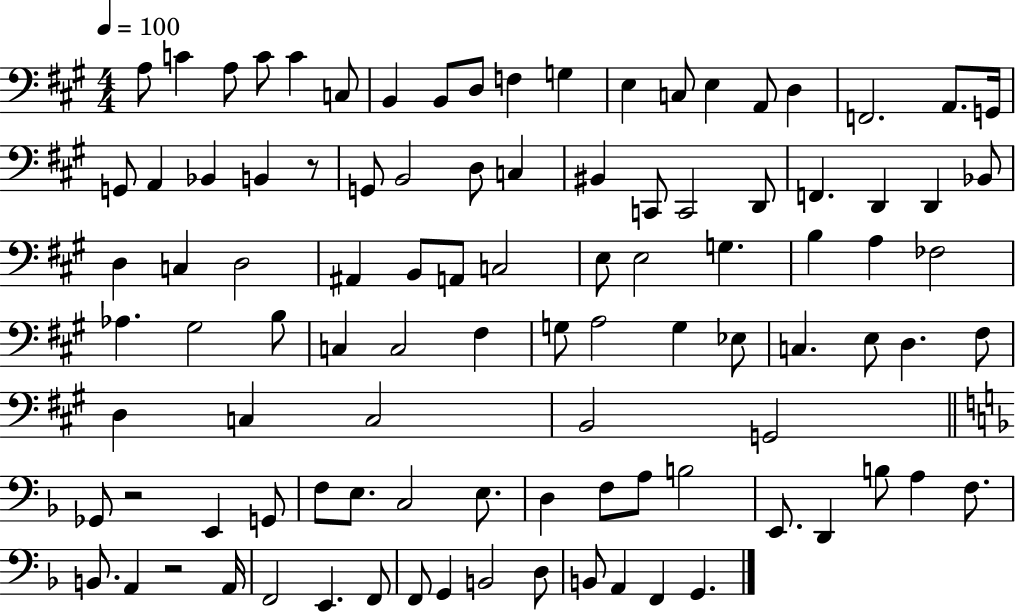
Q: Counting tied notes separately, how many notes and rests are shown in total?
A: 100